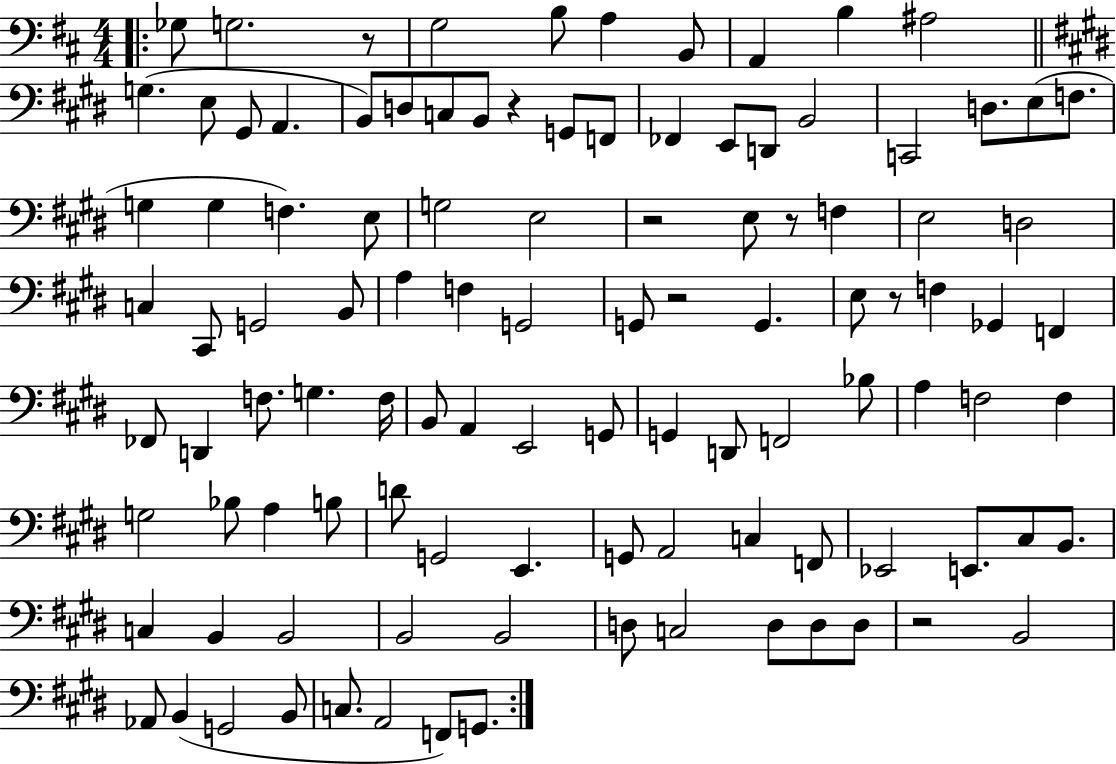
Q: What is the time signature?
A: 4/4